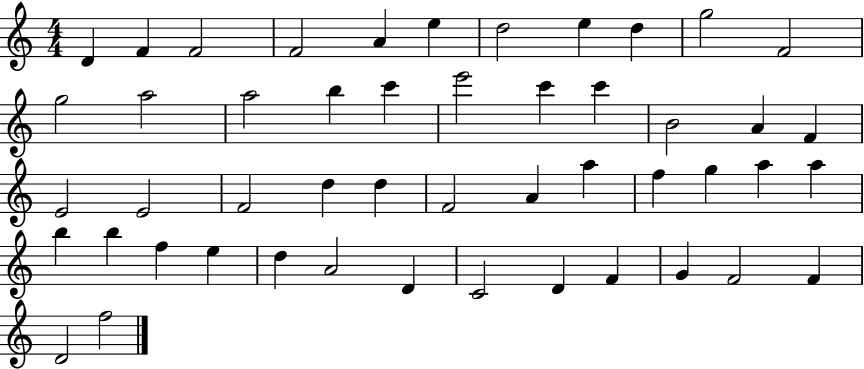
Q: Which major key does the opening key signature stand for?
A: C major